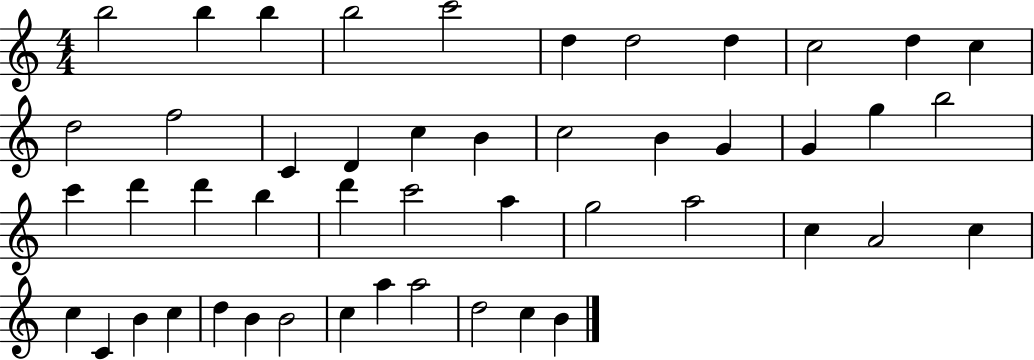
{
  \clef treble
  \numericTimeSignature
  \time 4/4
  \key c \major
  b''2 b''4 b''4 | b''2 c'''2 | d''4 d''2 d''4 | c''2 d''4 c''4 | \break d''2 f''2 | c'4 d'4 c''4 b'4 | c''2 b'4 g'4 | g'4 g''4 b''2 | \break c'''4 d'''4 d'''4 b''4 | d'''4 c'''2 a''4 | g''2 a''2 | c''4 a'2 c''4 | \break c''4 c'4 b'4 c''4 | d''4 b'4 b'2 | c''4 a''4 a''2 | d''2 c''4 b'4 | \break \bar "|."
}